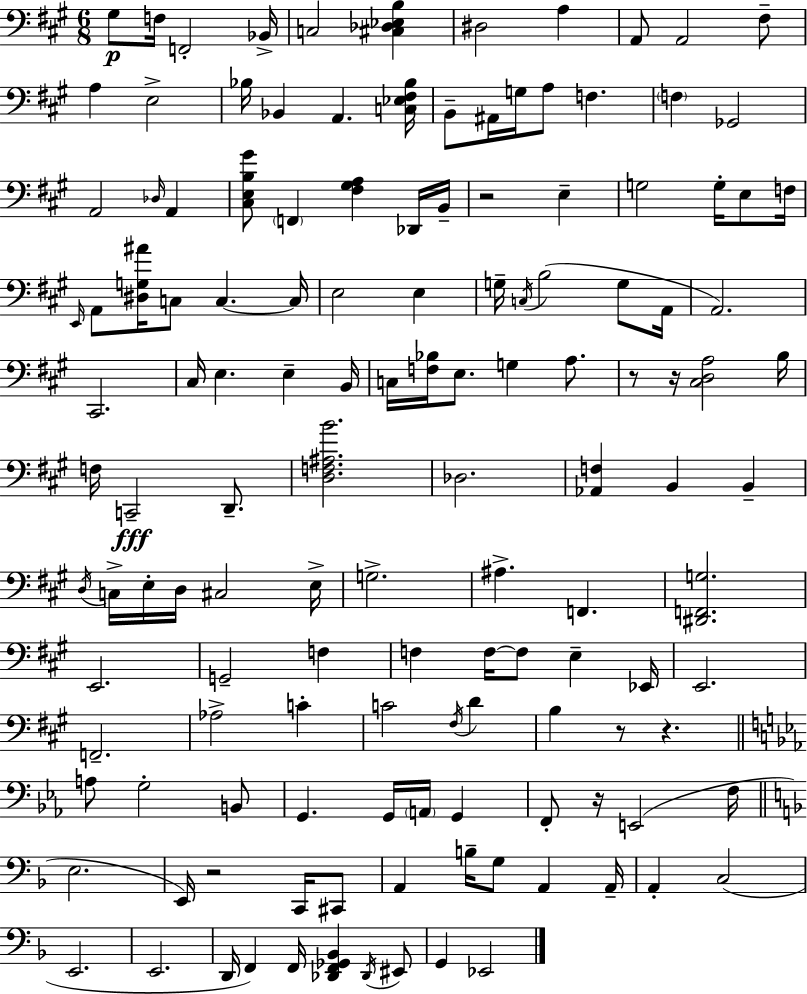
G#3/e F3/s F2/h Bb2/s C3/h [C#3,Db3,Eb3,B3]/q D#3/h A3/q A2/e A2/h F#3/e A3/q E3/h Bb3/s Bb2/q A2/q. [C3,Eb3,F#3,Bb3]/s B2/e A#2/s G3/s A3/e F3/q. F3/q Gb2/h A2/h {Db3/s} A2/q [C#3,E3,B3,G#4]/e F2/q [F#3,G#3,A3]/q Db2/s B2/s R/h E3/q G3/h G3/s E3/e F3/s {E2/s} A2/e [D#3,G3,A#4]/s C3/e C3/q. C3/s E3/h E3/q G3/s {C3/s} B3/h G3/e A2/s A2/h. C#2/h. C#3/s E3/q. E3/q B2/s C3/s [F3,Bb3]/s E3/e. G3/q A3/e. R/e R/s [C#3,D3,A3]/h B3/s F3/s C2/h D2/e. [D3,F3,A#3,B4]/h. Db3/h. [Ab2,F3]/q B2/q B2/q {D3/s} C3/s E3/s D3/s C#3/h E3/s G3/h. A#3/q. F2/q. [D#2,F2,G3]/h. E2/h. G2/h F3/q F3/q F3/s F3/e E3/q Eb2/s E2/h. F2/h. Ab3/h C4/q C4/h {F#3/s} D4/q B3/q R/e R/q. A3/e G3/h B2/e G2/q. G2/s A2/s G2/q F2/e R/s E2/h F3/s E3/h. E2/s R/h C2/s C#2/e A2/q B3/s G3/e A2/q A2/s A2/q C3/h E2/h. E2/h. D2/s F2/q F2/s [Db2,F2,Gb2,Bb2]/q {Db2/s} E#2/e G2/q Eb2/h